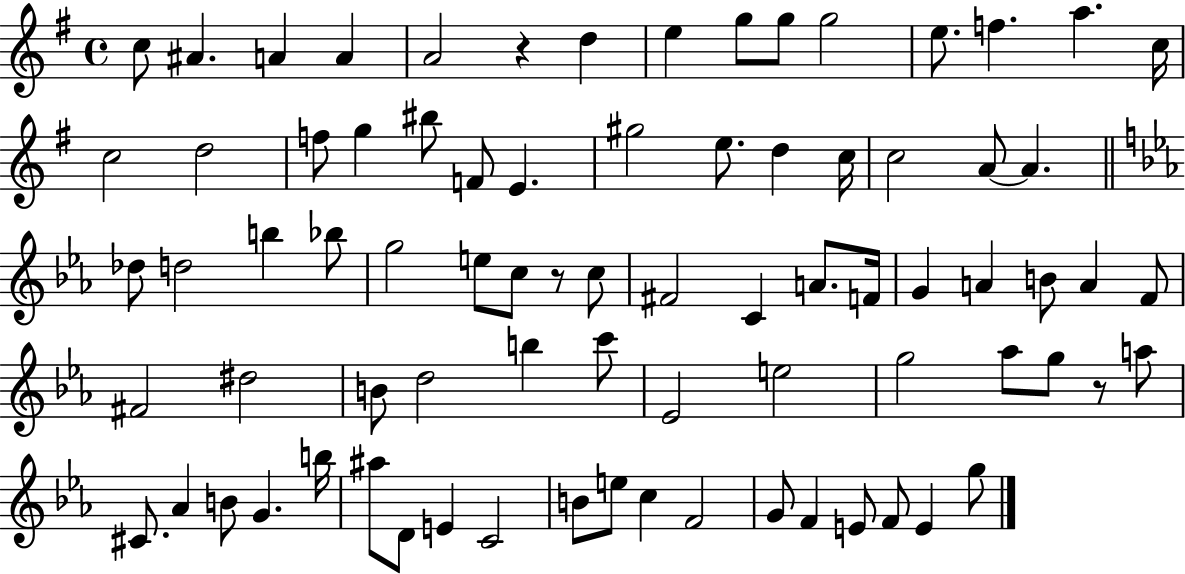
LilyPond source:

{
  \clef treble
  \time 4/4
  \defaultTimeSignature
  \key g \major
  c''8 ais'4. a'4 a'4 | a'2 r4 d''4 | e''4 g''8 g''8 g''2 | e''8. f''4. a''4. c''16 | \break c''2 d''2 | f''8 g''4 bis''8 f'8 e'4. | gis''2 e''8. d''4 c''16 | c''2 a'8~ a'4. | \break \bar "||" \break \key ees \major des''8 d''2 b''4 bes''8 | g''2 e''8 c''8 r8 c''8 | fis'2 c'4 a'8. f'16 | g'4 a'4 b'8 a'4 f'8 | \break fis'2 dis''2 | b'8 d''2 b''4 c'''8 | ees'2 e''2 | g''2 aes''8 g''8 r8 a''8 | \break cis'8. aes'4 b'8 g'4. b''16 | ais''8 d'8 e'4 c'2 | b'8 e''8 c''4 f'2 | g'8 f'4 e'8 f'8 e'4 g''8 | \break \bar "|."
}